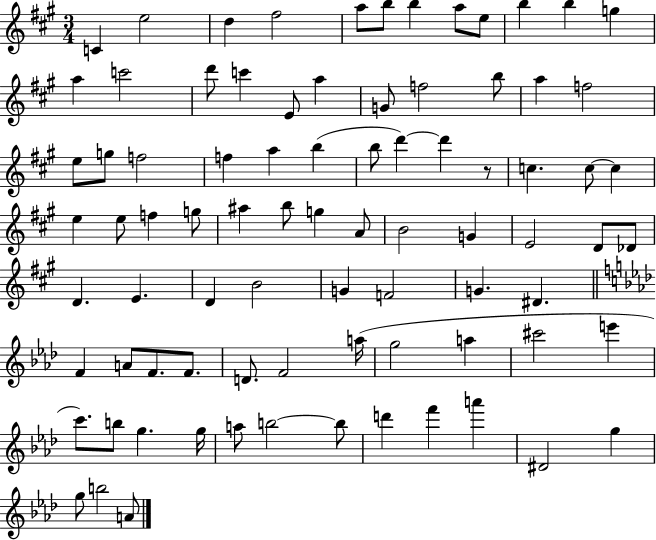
C4/q E5/h D5/q F#5/h A5/e B5/e B5/q A5/e E5/e B5/q B5/q G5/q A5/q C6/h D6/e C6/q E4/e A5/q G4/e F5/h B5/e A5/q F5/h E5/e G5/e F5/h F5/q A5/q B5/q B5/e D6/q D6/q R/e C5/q. C5/e C5/q E5/q E5/e F5/q G5/e A#5/q B5/e G5/q A4/e B4/h G4/q E4/h D4/e Db4/e D4/q. E4/q. D4/q B4/h G4/q F4/h G4/q. D#4/q. F4/q A4/e F4/e. F4/e. D4/e. F4/h A5/s G5/h A5/q C#6/h E6/q C6/e. B5/e G5/q. G5/s A5/e B5/h B5/e D6/q F6/q A6/q D#4/h G5/q G5/e B5/h A4/e